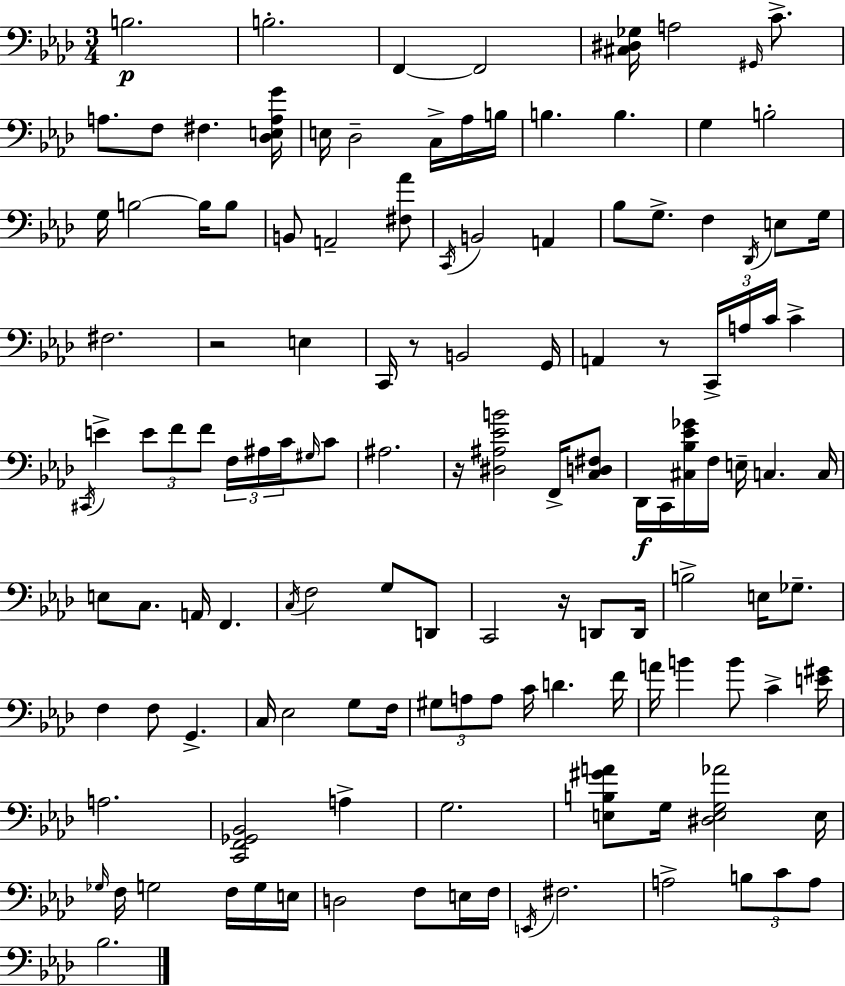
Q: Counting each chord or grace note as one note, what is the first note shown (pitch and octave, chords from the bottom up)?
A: B3